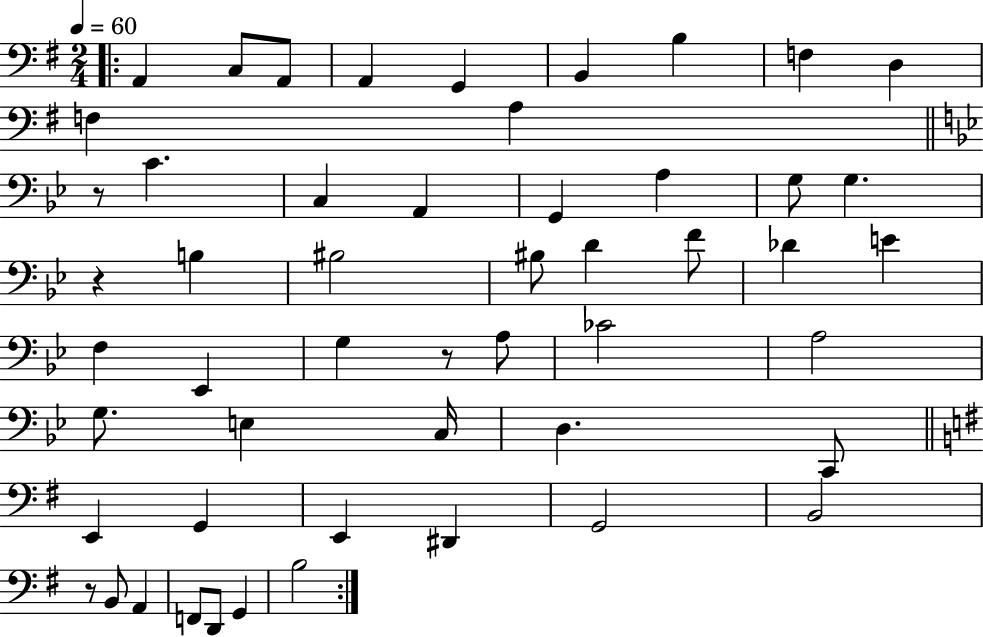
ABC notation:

X:1
T:
M:2/4
L:1/8
Q:1/4=60
K:G clef=bass
|: A,,2 C, A,, | A,,2 G,,2 | B,,2 B,2 | =F,2 D,2 |
=F,2 A,2 ||
K:Bb clef=bass
z C3 | C,2 A,,2 | G,,2 A,2 | G, G,3 |
z2 =B,2 | ^B,4 | ^B, D2 F | _D2 =E2 |
F,2 E,,2 | G,2 z A, | _C4 | A,4 |
G,3/2 =E,2 C,/2 | D,3 C,, ||
K:G clef=bass
E,,2 G,,2 | E,,2 ^D,,2 | G,,4 | B,,4 |
z B,, A,,2 | =F,, D,, G,,2 | B,4 :|